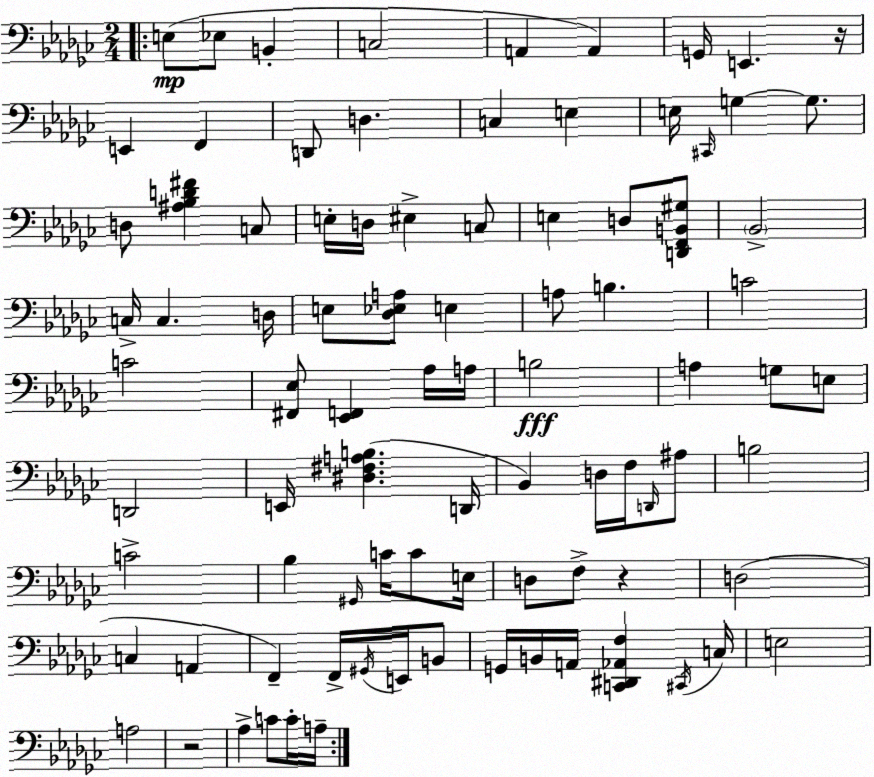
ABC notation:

X:1
T:
M:2/4
L:1/8
K:Ebm clef=bass
|: (!mp!=E, _E, .=B,,2 | =C,4 | =A,,2 =A,,2) | =G,,/2 =E,,3 z/2 |
=E,,2 F,,2 | =D,, =D,3 | =C,2 =E,2 | =E,/2 {^C,,/2} =G,2- =G,3/2 |
=D, [^A,B,=D^F]2 =C, | .=E,/2 =D,/2 !accent!^E,2 =C, | =E,2 =D, [=D,,F,,=B,,^G,] | !accent!B,,4 |
!accent!=C,/2 =C,3 =D,/2 | =E, [D,_E,=A,] =E,2 | =A, =B,3 | =C4 |
=C4 | [^F,,E,] [E,,=F,,]2 A,/2 =A,/2 | !fff!=B,4 | =A,2 =G, =E, |
=D,,4 | =E,,/2 ([^D,^F,=A,=B,]3 =D,,/2 | B,,2) =D,/2 F,/2 {=D,,/2} ^A, | =B,4 |
!accent!=C4 | B,2 {^G,,/2} =C/2 =C =E,/2 | =D, !accent!F, z2 | (=D,4 |
=C,2 =A,,2 | !tenuto!F,,2) !accent!F,,/2 {/^G,,/2} =E,,/2 =B,, | =G,,/2 =B,,/2 =A,,/2 [=C,,^D,,_A,,F,]2 {/^C,,/2} =C,/2 | =E,4 |
=A,4 | z4 | !accent!A,2 =C .=C/2 !tenuto!=A,/2 :|